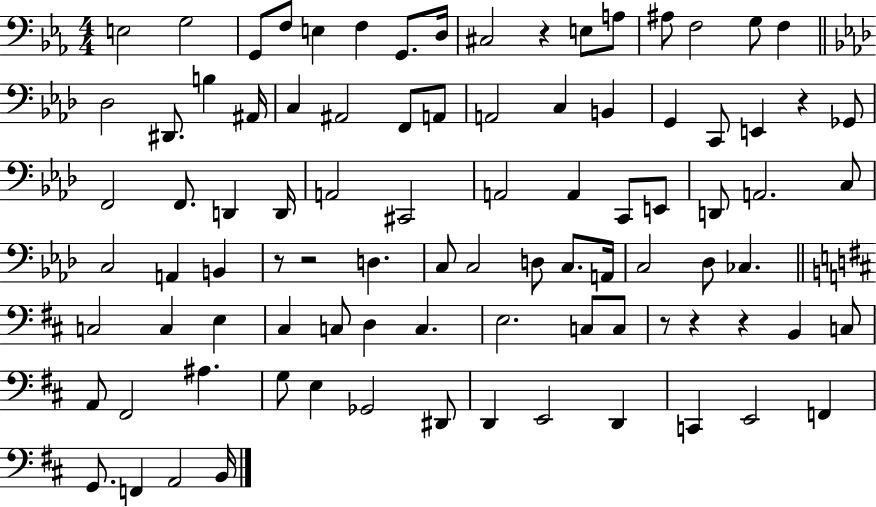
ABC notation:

X:1
T:
M:4/4
L:1/8
K:Eb clef=bass
=E,4 G,4 | G,, F, =E,2 F,2 G,,3/2 D,/2 | ^C,4 z2 =E, =A, | ^A, F,4 G, F,2 ||
K:Fm clef=bass
D,4 ^D,,3/2 =B,2 ^A,,/2 | C,2 ^A,,4 F,, =A,, | =A,,4 C,2 =B,,2 | G,,2 C,, =E,,2 z2 _G,, |
F,,4 F,,3/2 =D,,2 =D,,/2 | =A,,4 ^C,,4 | =A,,4 =A,,2 C,, =E,, | =D,, =A,,6 C, |
C,4 =A,,2 =B,,2 | z z4 =D,3 | C, C,4 =D, C,3/2 =A,,/2 | C,4 D, _C,3 ||
K:D clef=bass
=C,4 =C,2 E,2 | C,2 =C, D,2 =C,3 | E,6 =C, =C, | z z2 z2 B,,2 =C, |
A,, F,,4 ^A,3 | G, E,2 _G,,4 ^D,, | D,,2 E,,4 D,,2 | =C,,2 E,,4 =F,,2 |
G,,3/2 =F,,2 A,,4 B,,/2 |]